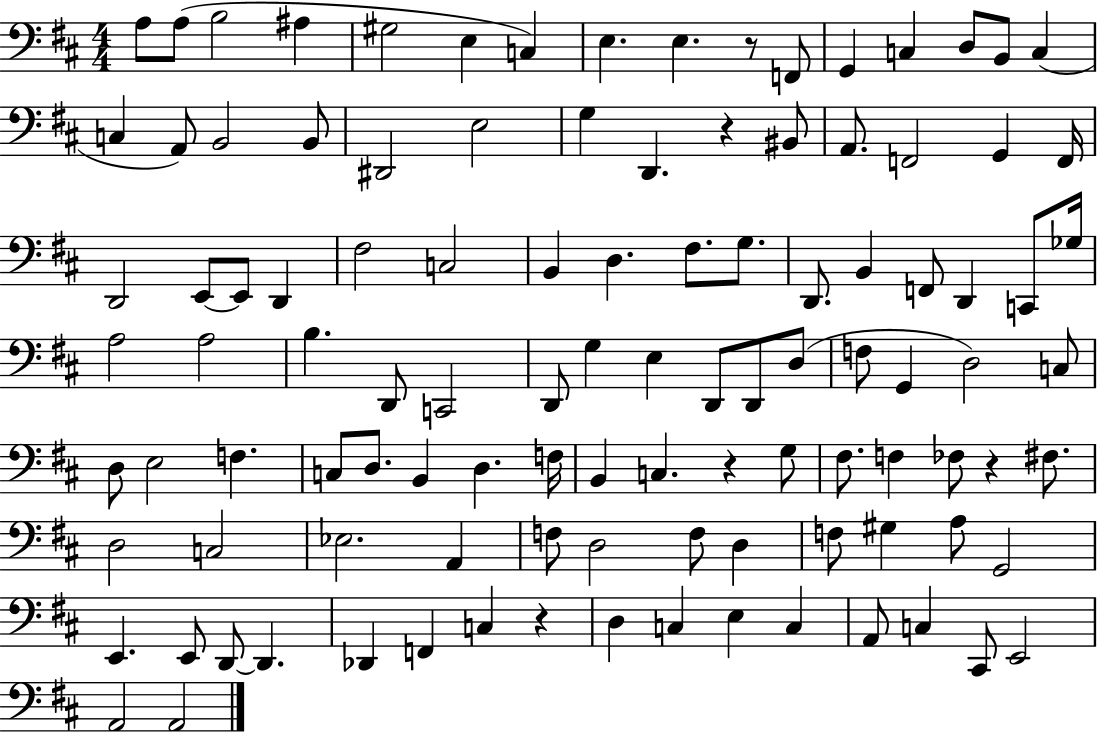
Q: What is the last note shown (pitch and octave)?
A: A2